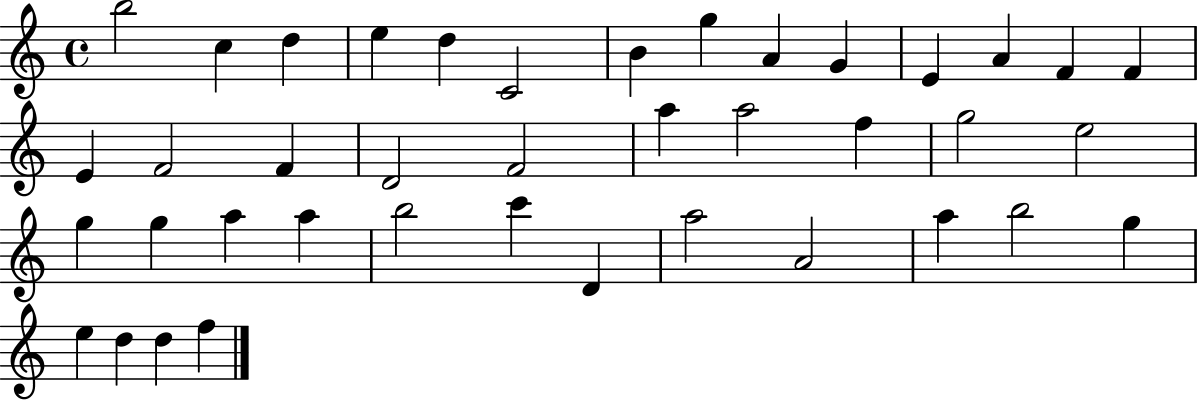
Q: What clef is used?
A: treble